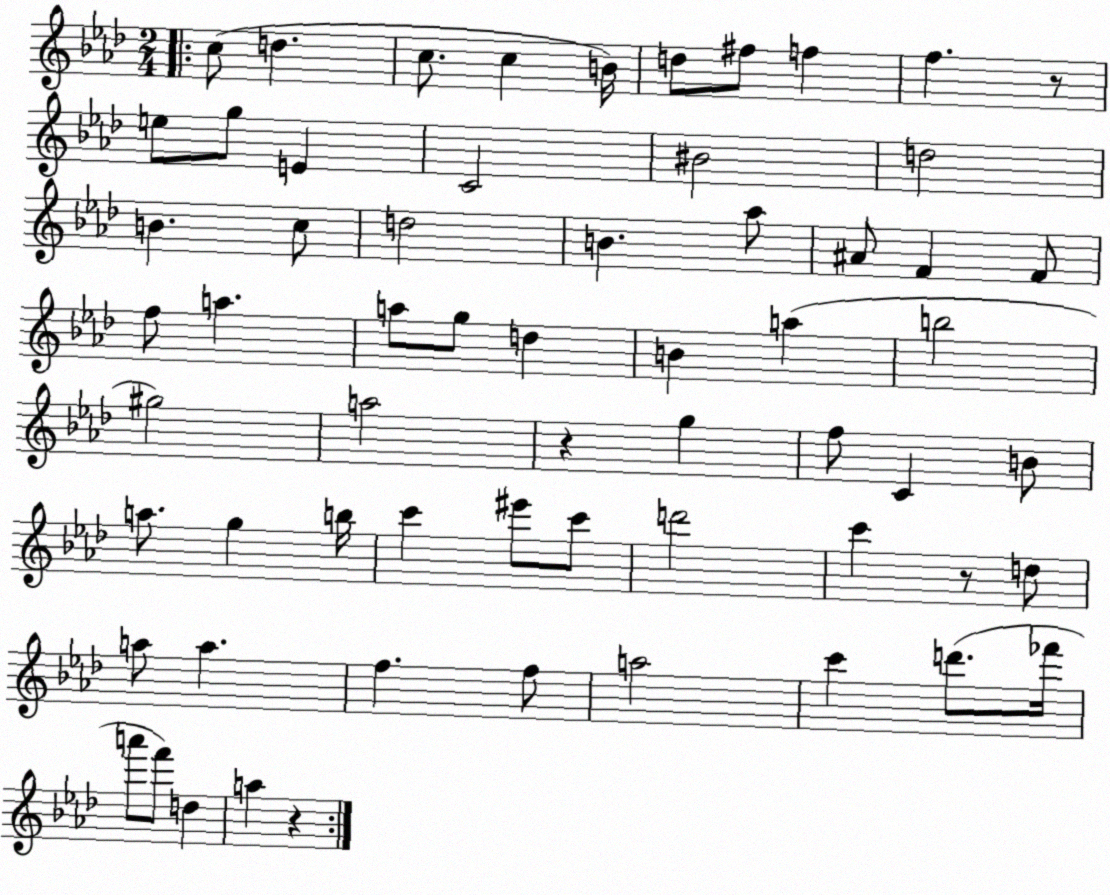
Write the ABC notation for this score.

X:1
T:
M:2/4
L:1/8
K:Ab
|: (c =d3 | c3/2 c2 =B/2) | =d ^f =f2 | f3 z |
=e g =E2 | C4 | ^B4 | =d4 |
=B3 c | =d4 | =B3 a | ^A F2 F |
f =a3 | =a g =d2 | =B2 (=a2 | =b4 |
^g4) | =a4 | z2 g2 | f C2 =B |
=a3/2 g2 =b/2 | c'2 ^e' c' | =d'4 | c'2 z =d |
=a =a3 | f3 f | =a4 | c'2 (=d'3/2 _f'/2 |
=a' f') =d2 | =a2 z2 :|